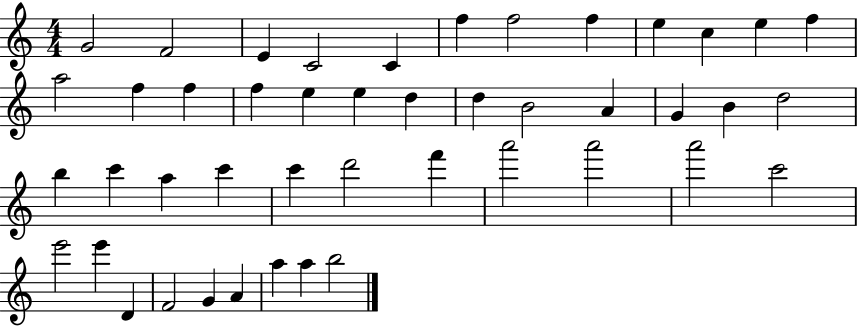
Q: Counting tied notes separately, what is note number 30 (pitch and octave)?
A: C6